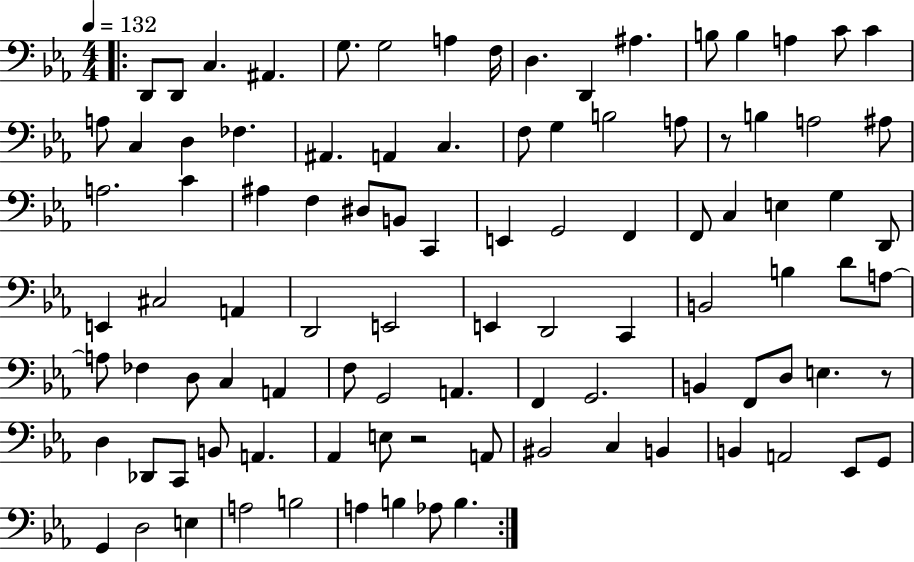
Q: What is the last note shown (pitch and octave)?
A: B3